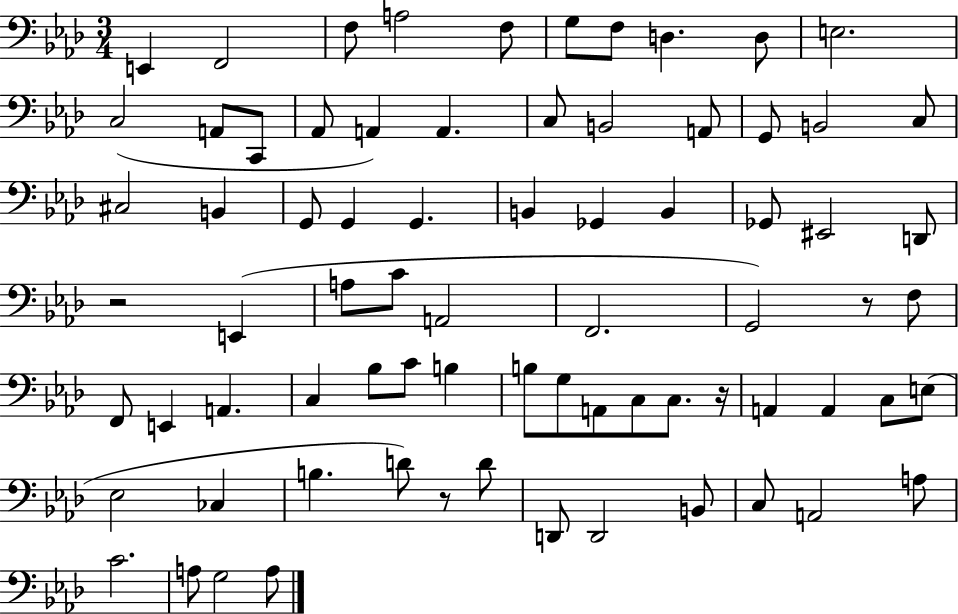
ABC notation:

X:1
T:
M:3/4
L:1/8
K:Ab clef=bass
=E,,2 F,,4 | F, =A,4 F, | G, F, =D,3 =D, | =E,6 |
(C,4 =A,, C,, | A,, =A,,2) =A,,3 | C, =B,,4 =A,, | G,, =B,,4 C, |
^C,4 =B,,2 | G,, G,,2 G,,3 | =B,,2 _G,,2 =B,,2 | _G,, ^E,,4 =D,, |
z4 (=E,,2 | =A, C =A,,4 | F,,6 | G,,4) z F, |
F,, =E,,2 =A,,3 | C,2 B, C =B,2 | =B, G, =A,, C, C,3/2 z/2 | =A,,2 =A,,2 C, (=E, |
E,4 _C,2 | =B,3 =D) z =D | =D,, =D,,4 =B,, | C, =A,,4 =A, |
C6 | =A, G,4 =A, |]